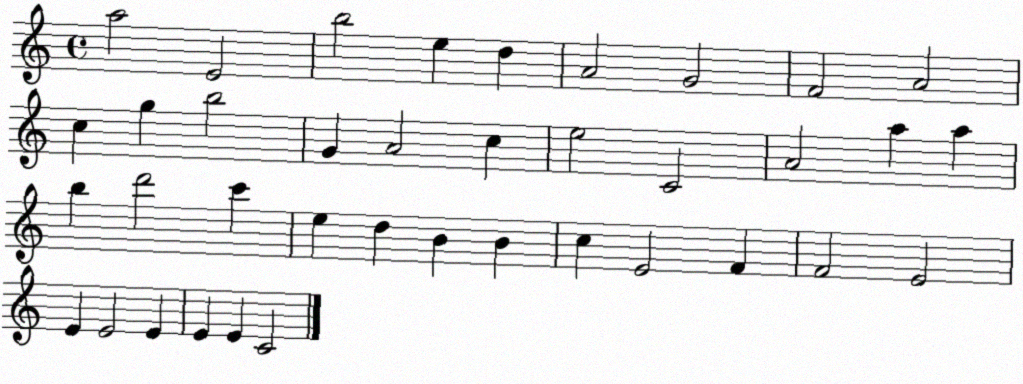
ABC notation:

X:1
T:
M:C
L:1/8
K:C
a4 E4 | b4 e2 d2 | A4 G4 | F4 A4 |
c2 g2 b4 | G2 A4 c2 | e4 C4 | A4 a2 a2 |
b2 d'4 c'2 | e2 d2 B2 B2 | c2 E4 F2 | F4 E4 |
E2 E4 E2 | E2 E2 C4 |]